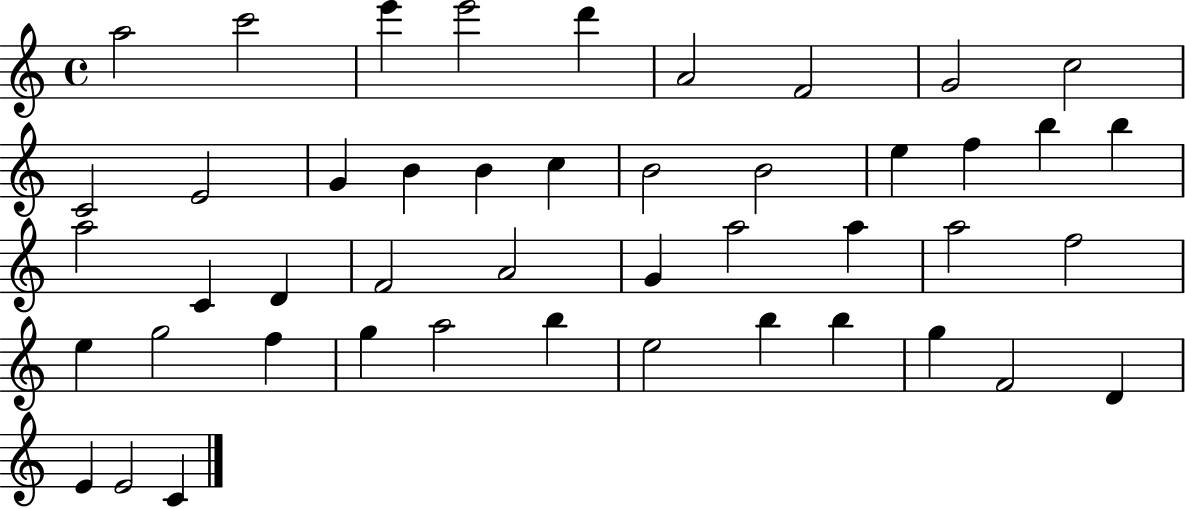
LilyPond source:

{
  \clef treble
  \time 4/4
  \defaultTimeSignature
  \key c \major
  a''2 c'''2 | e'''4 e'''2 d'''4 | a'2 f'2 | g'2 c''2 | \break c'2 e'2 | g'4 b'4 b'4 c''4 | b'2 b'2 | e''4 f''4 b''4 b''4 | \break a''2 c'4 d'4 | f'2 a'2 | g'4 a''2 a''4 | a''2 f''2 | \break e''4 g''2 f''4 | g''4 a''2 b''4 | e''2 b''4 b''4 | g''4 f'2 d'4 | \break e'4 e'2 c'4 | \bar "|."
}